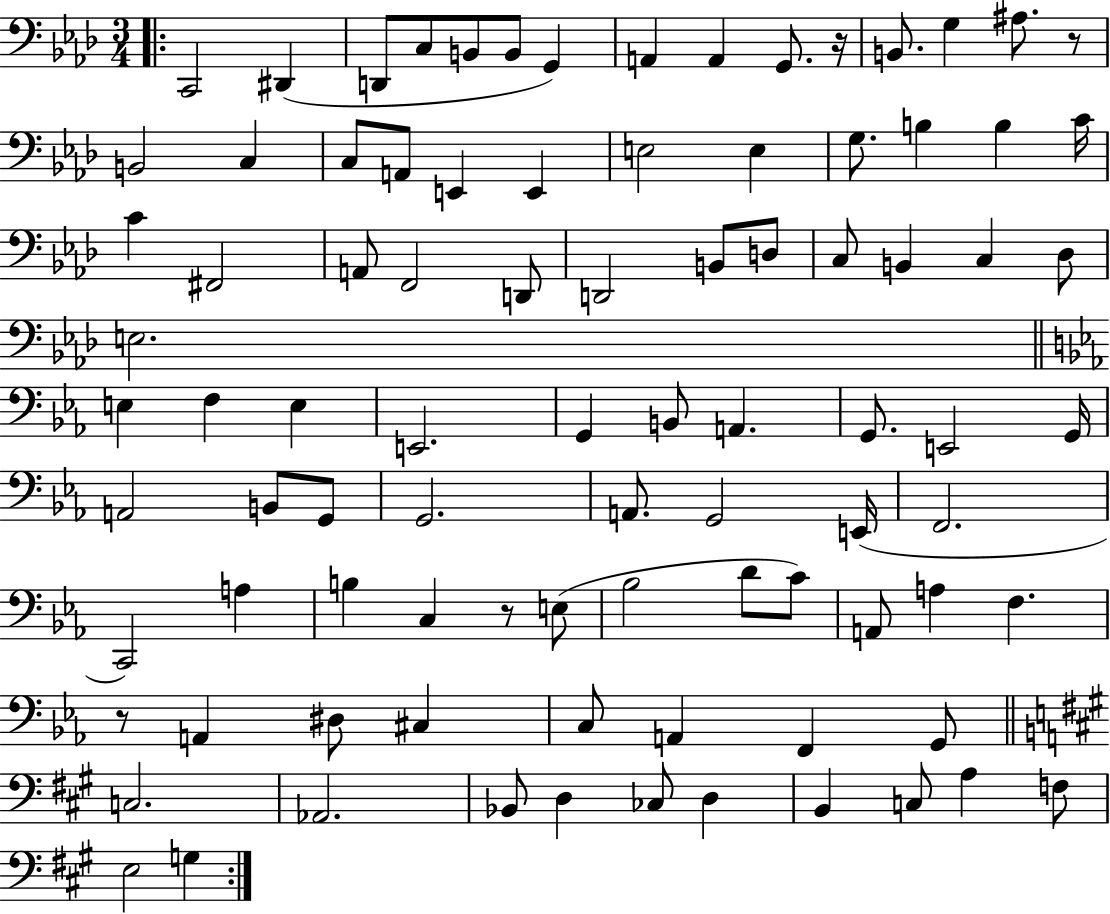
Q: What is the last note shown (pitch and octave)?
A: G3